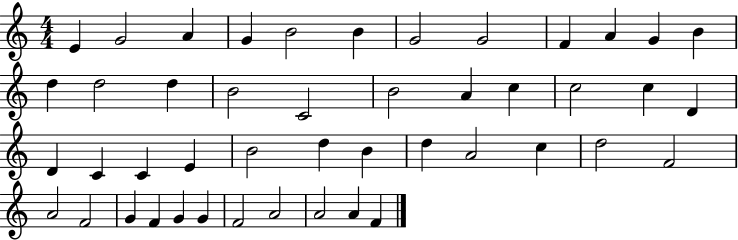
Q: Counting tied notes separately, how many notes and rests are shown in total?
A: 46